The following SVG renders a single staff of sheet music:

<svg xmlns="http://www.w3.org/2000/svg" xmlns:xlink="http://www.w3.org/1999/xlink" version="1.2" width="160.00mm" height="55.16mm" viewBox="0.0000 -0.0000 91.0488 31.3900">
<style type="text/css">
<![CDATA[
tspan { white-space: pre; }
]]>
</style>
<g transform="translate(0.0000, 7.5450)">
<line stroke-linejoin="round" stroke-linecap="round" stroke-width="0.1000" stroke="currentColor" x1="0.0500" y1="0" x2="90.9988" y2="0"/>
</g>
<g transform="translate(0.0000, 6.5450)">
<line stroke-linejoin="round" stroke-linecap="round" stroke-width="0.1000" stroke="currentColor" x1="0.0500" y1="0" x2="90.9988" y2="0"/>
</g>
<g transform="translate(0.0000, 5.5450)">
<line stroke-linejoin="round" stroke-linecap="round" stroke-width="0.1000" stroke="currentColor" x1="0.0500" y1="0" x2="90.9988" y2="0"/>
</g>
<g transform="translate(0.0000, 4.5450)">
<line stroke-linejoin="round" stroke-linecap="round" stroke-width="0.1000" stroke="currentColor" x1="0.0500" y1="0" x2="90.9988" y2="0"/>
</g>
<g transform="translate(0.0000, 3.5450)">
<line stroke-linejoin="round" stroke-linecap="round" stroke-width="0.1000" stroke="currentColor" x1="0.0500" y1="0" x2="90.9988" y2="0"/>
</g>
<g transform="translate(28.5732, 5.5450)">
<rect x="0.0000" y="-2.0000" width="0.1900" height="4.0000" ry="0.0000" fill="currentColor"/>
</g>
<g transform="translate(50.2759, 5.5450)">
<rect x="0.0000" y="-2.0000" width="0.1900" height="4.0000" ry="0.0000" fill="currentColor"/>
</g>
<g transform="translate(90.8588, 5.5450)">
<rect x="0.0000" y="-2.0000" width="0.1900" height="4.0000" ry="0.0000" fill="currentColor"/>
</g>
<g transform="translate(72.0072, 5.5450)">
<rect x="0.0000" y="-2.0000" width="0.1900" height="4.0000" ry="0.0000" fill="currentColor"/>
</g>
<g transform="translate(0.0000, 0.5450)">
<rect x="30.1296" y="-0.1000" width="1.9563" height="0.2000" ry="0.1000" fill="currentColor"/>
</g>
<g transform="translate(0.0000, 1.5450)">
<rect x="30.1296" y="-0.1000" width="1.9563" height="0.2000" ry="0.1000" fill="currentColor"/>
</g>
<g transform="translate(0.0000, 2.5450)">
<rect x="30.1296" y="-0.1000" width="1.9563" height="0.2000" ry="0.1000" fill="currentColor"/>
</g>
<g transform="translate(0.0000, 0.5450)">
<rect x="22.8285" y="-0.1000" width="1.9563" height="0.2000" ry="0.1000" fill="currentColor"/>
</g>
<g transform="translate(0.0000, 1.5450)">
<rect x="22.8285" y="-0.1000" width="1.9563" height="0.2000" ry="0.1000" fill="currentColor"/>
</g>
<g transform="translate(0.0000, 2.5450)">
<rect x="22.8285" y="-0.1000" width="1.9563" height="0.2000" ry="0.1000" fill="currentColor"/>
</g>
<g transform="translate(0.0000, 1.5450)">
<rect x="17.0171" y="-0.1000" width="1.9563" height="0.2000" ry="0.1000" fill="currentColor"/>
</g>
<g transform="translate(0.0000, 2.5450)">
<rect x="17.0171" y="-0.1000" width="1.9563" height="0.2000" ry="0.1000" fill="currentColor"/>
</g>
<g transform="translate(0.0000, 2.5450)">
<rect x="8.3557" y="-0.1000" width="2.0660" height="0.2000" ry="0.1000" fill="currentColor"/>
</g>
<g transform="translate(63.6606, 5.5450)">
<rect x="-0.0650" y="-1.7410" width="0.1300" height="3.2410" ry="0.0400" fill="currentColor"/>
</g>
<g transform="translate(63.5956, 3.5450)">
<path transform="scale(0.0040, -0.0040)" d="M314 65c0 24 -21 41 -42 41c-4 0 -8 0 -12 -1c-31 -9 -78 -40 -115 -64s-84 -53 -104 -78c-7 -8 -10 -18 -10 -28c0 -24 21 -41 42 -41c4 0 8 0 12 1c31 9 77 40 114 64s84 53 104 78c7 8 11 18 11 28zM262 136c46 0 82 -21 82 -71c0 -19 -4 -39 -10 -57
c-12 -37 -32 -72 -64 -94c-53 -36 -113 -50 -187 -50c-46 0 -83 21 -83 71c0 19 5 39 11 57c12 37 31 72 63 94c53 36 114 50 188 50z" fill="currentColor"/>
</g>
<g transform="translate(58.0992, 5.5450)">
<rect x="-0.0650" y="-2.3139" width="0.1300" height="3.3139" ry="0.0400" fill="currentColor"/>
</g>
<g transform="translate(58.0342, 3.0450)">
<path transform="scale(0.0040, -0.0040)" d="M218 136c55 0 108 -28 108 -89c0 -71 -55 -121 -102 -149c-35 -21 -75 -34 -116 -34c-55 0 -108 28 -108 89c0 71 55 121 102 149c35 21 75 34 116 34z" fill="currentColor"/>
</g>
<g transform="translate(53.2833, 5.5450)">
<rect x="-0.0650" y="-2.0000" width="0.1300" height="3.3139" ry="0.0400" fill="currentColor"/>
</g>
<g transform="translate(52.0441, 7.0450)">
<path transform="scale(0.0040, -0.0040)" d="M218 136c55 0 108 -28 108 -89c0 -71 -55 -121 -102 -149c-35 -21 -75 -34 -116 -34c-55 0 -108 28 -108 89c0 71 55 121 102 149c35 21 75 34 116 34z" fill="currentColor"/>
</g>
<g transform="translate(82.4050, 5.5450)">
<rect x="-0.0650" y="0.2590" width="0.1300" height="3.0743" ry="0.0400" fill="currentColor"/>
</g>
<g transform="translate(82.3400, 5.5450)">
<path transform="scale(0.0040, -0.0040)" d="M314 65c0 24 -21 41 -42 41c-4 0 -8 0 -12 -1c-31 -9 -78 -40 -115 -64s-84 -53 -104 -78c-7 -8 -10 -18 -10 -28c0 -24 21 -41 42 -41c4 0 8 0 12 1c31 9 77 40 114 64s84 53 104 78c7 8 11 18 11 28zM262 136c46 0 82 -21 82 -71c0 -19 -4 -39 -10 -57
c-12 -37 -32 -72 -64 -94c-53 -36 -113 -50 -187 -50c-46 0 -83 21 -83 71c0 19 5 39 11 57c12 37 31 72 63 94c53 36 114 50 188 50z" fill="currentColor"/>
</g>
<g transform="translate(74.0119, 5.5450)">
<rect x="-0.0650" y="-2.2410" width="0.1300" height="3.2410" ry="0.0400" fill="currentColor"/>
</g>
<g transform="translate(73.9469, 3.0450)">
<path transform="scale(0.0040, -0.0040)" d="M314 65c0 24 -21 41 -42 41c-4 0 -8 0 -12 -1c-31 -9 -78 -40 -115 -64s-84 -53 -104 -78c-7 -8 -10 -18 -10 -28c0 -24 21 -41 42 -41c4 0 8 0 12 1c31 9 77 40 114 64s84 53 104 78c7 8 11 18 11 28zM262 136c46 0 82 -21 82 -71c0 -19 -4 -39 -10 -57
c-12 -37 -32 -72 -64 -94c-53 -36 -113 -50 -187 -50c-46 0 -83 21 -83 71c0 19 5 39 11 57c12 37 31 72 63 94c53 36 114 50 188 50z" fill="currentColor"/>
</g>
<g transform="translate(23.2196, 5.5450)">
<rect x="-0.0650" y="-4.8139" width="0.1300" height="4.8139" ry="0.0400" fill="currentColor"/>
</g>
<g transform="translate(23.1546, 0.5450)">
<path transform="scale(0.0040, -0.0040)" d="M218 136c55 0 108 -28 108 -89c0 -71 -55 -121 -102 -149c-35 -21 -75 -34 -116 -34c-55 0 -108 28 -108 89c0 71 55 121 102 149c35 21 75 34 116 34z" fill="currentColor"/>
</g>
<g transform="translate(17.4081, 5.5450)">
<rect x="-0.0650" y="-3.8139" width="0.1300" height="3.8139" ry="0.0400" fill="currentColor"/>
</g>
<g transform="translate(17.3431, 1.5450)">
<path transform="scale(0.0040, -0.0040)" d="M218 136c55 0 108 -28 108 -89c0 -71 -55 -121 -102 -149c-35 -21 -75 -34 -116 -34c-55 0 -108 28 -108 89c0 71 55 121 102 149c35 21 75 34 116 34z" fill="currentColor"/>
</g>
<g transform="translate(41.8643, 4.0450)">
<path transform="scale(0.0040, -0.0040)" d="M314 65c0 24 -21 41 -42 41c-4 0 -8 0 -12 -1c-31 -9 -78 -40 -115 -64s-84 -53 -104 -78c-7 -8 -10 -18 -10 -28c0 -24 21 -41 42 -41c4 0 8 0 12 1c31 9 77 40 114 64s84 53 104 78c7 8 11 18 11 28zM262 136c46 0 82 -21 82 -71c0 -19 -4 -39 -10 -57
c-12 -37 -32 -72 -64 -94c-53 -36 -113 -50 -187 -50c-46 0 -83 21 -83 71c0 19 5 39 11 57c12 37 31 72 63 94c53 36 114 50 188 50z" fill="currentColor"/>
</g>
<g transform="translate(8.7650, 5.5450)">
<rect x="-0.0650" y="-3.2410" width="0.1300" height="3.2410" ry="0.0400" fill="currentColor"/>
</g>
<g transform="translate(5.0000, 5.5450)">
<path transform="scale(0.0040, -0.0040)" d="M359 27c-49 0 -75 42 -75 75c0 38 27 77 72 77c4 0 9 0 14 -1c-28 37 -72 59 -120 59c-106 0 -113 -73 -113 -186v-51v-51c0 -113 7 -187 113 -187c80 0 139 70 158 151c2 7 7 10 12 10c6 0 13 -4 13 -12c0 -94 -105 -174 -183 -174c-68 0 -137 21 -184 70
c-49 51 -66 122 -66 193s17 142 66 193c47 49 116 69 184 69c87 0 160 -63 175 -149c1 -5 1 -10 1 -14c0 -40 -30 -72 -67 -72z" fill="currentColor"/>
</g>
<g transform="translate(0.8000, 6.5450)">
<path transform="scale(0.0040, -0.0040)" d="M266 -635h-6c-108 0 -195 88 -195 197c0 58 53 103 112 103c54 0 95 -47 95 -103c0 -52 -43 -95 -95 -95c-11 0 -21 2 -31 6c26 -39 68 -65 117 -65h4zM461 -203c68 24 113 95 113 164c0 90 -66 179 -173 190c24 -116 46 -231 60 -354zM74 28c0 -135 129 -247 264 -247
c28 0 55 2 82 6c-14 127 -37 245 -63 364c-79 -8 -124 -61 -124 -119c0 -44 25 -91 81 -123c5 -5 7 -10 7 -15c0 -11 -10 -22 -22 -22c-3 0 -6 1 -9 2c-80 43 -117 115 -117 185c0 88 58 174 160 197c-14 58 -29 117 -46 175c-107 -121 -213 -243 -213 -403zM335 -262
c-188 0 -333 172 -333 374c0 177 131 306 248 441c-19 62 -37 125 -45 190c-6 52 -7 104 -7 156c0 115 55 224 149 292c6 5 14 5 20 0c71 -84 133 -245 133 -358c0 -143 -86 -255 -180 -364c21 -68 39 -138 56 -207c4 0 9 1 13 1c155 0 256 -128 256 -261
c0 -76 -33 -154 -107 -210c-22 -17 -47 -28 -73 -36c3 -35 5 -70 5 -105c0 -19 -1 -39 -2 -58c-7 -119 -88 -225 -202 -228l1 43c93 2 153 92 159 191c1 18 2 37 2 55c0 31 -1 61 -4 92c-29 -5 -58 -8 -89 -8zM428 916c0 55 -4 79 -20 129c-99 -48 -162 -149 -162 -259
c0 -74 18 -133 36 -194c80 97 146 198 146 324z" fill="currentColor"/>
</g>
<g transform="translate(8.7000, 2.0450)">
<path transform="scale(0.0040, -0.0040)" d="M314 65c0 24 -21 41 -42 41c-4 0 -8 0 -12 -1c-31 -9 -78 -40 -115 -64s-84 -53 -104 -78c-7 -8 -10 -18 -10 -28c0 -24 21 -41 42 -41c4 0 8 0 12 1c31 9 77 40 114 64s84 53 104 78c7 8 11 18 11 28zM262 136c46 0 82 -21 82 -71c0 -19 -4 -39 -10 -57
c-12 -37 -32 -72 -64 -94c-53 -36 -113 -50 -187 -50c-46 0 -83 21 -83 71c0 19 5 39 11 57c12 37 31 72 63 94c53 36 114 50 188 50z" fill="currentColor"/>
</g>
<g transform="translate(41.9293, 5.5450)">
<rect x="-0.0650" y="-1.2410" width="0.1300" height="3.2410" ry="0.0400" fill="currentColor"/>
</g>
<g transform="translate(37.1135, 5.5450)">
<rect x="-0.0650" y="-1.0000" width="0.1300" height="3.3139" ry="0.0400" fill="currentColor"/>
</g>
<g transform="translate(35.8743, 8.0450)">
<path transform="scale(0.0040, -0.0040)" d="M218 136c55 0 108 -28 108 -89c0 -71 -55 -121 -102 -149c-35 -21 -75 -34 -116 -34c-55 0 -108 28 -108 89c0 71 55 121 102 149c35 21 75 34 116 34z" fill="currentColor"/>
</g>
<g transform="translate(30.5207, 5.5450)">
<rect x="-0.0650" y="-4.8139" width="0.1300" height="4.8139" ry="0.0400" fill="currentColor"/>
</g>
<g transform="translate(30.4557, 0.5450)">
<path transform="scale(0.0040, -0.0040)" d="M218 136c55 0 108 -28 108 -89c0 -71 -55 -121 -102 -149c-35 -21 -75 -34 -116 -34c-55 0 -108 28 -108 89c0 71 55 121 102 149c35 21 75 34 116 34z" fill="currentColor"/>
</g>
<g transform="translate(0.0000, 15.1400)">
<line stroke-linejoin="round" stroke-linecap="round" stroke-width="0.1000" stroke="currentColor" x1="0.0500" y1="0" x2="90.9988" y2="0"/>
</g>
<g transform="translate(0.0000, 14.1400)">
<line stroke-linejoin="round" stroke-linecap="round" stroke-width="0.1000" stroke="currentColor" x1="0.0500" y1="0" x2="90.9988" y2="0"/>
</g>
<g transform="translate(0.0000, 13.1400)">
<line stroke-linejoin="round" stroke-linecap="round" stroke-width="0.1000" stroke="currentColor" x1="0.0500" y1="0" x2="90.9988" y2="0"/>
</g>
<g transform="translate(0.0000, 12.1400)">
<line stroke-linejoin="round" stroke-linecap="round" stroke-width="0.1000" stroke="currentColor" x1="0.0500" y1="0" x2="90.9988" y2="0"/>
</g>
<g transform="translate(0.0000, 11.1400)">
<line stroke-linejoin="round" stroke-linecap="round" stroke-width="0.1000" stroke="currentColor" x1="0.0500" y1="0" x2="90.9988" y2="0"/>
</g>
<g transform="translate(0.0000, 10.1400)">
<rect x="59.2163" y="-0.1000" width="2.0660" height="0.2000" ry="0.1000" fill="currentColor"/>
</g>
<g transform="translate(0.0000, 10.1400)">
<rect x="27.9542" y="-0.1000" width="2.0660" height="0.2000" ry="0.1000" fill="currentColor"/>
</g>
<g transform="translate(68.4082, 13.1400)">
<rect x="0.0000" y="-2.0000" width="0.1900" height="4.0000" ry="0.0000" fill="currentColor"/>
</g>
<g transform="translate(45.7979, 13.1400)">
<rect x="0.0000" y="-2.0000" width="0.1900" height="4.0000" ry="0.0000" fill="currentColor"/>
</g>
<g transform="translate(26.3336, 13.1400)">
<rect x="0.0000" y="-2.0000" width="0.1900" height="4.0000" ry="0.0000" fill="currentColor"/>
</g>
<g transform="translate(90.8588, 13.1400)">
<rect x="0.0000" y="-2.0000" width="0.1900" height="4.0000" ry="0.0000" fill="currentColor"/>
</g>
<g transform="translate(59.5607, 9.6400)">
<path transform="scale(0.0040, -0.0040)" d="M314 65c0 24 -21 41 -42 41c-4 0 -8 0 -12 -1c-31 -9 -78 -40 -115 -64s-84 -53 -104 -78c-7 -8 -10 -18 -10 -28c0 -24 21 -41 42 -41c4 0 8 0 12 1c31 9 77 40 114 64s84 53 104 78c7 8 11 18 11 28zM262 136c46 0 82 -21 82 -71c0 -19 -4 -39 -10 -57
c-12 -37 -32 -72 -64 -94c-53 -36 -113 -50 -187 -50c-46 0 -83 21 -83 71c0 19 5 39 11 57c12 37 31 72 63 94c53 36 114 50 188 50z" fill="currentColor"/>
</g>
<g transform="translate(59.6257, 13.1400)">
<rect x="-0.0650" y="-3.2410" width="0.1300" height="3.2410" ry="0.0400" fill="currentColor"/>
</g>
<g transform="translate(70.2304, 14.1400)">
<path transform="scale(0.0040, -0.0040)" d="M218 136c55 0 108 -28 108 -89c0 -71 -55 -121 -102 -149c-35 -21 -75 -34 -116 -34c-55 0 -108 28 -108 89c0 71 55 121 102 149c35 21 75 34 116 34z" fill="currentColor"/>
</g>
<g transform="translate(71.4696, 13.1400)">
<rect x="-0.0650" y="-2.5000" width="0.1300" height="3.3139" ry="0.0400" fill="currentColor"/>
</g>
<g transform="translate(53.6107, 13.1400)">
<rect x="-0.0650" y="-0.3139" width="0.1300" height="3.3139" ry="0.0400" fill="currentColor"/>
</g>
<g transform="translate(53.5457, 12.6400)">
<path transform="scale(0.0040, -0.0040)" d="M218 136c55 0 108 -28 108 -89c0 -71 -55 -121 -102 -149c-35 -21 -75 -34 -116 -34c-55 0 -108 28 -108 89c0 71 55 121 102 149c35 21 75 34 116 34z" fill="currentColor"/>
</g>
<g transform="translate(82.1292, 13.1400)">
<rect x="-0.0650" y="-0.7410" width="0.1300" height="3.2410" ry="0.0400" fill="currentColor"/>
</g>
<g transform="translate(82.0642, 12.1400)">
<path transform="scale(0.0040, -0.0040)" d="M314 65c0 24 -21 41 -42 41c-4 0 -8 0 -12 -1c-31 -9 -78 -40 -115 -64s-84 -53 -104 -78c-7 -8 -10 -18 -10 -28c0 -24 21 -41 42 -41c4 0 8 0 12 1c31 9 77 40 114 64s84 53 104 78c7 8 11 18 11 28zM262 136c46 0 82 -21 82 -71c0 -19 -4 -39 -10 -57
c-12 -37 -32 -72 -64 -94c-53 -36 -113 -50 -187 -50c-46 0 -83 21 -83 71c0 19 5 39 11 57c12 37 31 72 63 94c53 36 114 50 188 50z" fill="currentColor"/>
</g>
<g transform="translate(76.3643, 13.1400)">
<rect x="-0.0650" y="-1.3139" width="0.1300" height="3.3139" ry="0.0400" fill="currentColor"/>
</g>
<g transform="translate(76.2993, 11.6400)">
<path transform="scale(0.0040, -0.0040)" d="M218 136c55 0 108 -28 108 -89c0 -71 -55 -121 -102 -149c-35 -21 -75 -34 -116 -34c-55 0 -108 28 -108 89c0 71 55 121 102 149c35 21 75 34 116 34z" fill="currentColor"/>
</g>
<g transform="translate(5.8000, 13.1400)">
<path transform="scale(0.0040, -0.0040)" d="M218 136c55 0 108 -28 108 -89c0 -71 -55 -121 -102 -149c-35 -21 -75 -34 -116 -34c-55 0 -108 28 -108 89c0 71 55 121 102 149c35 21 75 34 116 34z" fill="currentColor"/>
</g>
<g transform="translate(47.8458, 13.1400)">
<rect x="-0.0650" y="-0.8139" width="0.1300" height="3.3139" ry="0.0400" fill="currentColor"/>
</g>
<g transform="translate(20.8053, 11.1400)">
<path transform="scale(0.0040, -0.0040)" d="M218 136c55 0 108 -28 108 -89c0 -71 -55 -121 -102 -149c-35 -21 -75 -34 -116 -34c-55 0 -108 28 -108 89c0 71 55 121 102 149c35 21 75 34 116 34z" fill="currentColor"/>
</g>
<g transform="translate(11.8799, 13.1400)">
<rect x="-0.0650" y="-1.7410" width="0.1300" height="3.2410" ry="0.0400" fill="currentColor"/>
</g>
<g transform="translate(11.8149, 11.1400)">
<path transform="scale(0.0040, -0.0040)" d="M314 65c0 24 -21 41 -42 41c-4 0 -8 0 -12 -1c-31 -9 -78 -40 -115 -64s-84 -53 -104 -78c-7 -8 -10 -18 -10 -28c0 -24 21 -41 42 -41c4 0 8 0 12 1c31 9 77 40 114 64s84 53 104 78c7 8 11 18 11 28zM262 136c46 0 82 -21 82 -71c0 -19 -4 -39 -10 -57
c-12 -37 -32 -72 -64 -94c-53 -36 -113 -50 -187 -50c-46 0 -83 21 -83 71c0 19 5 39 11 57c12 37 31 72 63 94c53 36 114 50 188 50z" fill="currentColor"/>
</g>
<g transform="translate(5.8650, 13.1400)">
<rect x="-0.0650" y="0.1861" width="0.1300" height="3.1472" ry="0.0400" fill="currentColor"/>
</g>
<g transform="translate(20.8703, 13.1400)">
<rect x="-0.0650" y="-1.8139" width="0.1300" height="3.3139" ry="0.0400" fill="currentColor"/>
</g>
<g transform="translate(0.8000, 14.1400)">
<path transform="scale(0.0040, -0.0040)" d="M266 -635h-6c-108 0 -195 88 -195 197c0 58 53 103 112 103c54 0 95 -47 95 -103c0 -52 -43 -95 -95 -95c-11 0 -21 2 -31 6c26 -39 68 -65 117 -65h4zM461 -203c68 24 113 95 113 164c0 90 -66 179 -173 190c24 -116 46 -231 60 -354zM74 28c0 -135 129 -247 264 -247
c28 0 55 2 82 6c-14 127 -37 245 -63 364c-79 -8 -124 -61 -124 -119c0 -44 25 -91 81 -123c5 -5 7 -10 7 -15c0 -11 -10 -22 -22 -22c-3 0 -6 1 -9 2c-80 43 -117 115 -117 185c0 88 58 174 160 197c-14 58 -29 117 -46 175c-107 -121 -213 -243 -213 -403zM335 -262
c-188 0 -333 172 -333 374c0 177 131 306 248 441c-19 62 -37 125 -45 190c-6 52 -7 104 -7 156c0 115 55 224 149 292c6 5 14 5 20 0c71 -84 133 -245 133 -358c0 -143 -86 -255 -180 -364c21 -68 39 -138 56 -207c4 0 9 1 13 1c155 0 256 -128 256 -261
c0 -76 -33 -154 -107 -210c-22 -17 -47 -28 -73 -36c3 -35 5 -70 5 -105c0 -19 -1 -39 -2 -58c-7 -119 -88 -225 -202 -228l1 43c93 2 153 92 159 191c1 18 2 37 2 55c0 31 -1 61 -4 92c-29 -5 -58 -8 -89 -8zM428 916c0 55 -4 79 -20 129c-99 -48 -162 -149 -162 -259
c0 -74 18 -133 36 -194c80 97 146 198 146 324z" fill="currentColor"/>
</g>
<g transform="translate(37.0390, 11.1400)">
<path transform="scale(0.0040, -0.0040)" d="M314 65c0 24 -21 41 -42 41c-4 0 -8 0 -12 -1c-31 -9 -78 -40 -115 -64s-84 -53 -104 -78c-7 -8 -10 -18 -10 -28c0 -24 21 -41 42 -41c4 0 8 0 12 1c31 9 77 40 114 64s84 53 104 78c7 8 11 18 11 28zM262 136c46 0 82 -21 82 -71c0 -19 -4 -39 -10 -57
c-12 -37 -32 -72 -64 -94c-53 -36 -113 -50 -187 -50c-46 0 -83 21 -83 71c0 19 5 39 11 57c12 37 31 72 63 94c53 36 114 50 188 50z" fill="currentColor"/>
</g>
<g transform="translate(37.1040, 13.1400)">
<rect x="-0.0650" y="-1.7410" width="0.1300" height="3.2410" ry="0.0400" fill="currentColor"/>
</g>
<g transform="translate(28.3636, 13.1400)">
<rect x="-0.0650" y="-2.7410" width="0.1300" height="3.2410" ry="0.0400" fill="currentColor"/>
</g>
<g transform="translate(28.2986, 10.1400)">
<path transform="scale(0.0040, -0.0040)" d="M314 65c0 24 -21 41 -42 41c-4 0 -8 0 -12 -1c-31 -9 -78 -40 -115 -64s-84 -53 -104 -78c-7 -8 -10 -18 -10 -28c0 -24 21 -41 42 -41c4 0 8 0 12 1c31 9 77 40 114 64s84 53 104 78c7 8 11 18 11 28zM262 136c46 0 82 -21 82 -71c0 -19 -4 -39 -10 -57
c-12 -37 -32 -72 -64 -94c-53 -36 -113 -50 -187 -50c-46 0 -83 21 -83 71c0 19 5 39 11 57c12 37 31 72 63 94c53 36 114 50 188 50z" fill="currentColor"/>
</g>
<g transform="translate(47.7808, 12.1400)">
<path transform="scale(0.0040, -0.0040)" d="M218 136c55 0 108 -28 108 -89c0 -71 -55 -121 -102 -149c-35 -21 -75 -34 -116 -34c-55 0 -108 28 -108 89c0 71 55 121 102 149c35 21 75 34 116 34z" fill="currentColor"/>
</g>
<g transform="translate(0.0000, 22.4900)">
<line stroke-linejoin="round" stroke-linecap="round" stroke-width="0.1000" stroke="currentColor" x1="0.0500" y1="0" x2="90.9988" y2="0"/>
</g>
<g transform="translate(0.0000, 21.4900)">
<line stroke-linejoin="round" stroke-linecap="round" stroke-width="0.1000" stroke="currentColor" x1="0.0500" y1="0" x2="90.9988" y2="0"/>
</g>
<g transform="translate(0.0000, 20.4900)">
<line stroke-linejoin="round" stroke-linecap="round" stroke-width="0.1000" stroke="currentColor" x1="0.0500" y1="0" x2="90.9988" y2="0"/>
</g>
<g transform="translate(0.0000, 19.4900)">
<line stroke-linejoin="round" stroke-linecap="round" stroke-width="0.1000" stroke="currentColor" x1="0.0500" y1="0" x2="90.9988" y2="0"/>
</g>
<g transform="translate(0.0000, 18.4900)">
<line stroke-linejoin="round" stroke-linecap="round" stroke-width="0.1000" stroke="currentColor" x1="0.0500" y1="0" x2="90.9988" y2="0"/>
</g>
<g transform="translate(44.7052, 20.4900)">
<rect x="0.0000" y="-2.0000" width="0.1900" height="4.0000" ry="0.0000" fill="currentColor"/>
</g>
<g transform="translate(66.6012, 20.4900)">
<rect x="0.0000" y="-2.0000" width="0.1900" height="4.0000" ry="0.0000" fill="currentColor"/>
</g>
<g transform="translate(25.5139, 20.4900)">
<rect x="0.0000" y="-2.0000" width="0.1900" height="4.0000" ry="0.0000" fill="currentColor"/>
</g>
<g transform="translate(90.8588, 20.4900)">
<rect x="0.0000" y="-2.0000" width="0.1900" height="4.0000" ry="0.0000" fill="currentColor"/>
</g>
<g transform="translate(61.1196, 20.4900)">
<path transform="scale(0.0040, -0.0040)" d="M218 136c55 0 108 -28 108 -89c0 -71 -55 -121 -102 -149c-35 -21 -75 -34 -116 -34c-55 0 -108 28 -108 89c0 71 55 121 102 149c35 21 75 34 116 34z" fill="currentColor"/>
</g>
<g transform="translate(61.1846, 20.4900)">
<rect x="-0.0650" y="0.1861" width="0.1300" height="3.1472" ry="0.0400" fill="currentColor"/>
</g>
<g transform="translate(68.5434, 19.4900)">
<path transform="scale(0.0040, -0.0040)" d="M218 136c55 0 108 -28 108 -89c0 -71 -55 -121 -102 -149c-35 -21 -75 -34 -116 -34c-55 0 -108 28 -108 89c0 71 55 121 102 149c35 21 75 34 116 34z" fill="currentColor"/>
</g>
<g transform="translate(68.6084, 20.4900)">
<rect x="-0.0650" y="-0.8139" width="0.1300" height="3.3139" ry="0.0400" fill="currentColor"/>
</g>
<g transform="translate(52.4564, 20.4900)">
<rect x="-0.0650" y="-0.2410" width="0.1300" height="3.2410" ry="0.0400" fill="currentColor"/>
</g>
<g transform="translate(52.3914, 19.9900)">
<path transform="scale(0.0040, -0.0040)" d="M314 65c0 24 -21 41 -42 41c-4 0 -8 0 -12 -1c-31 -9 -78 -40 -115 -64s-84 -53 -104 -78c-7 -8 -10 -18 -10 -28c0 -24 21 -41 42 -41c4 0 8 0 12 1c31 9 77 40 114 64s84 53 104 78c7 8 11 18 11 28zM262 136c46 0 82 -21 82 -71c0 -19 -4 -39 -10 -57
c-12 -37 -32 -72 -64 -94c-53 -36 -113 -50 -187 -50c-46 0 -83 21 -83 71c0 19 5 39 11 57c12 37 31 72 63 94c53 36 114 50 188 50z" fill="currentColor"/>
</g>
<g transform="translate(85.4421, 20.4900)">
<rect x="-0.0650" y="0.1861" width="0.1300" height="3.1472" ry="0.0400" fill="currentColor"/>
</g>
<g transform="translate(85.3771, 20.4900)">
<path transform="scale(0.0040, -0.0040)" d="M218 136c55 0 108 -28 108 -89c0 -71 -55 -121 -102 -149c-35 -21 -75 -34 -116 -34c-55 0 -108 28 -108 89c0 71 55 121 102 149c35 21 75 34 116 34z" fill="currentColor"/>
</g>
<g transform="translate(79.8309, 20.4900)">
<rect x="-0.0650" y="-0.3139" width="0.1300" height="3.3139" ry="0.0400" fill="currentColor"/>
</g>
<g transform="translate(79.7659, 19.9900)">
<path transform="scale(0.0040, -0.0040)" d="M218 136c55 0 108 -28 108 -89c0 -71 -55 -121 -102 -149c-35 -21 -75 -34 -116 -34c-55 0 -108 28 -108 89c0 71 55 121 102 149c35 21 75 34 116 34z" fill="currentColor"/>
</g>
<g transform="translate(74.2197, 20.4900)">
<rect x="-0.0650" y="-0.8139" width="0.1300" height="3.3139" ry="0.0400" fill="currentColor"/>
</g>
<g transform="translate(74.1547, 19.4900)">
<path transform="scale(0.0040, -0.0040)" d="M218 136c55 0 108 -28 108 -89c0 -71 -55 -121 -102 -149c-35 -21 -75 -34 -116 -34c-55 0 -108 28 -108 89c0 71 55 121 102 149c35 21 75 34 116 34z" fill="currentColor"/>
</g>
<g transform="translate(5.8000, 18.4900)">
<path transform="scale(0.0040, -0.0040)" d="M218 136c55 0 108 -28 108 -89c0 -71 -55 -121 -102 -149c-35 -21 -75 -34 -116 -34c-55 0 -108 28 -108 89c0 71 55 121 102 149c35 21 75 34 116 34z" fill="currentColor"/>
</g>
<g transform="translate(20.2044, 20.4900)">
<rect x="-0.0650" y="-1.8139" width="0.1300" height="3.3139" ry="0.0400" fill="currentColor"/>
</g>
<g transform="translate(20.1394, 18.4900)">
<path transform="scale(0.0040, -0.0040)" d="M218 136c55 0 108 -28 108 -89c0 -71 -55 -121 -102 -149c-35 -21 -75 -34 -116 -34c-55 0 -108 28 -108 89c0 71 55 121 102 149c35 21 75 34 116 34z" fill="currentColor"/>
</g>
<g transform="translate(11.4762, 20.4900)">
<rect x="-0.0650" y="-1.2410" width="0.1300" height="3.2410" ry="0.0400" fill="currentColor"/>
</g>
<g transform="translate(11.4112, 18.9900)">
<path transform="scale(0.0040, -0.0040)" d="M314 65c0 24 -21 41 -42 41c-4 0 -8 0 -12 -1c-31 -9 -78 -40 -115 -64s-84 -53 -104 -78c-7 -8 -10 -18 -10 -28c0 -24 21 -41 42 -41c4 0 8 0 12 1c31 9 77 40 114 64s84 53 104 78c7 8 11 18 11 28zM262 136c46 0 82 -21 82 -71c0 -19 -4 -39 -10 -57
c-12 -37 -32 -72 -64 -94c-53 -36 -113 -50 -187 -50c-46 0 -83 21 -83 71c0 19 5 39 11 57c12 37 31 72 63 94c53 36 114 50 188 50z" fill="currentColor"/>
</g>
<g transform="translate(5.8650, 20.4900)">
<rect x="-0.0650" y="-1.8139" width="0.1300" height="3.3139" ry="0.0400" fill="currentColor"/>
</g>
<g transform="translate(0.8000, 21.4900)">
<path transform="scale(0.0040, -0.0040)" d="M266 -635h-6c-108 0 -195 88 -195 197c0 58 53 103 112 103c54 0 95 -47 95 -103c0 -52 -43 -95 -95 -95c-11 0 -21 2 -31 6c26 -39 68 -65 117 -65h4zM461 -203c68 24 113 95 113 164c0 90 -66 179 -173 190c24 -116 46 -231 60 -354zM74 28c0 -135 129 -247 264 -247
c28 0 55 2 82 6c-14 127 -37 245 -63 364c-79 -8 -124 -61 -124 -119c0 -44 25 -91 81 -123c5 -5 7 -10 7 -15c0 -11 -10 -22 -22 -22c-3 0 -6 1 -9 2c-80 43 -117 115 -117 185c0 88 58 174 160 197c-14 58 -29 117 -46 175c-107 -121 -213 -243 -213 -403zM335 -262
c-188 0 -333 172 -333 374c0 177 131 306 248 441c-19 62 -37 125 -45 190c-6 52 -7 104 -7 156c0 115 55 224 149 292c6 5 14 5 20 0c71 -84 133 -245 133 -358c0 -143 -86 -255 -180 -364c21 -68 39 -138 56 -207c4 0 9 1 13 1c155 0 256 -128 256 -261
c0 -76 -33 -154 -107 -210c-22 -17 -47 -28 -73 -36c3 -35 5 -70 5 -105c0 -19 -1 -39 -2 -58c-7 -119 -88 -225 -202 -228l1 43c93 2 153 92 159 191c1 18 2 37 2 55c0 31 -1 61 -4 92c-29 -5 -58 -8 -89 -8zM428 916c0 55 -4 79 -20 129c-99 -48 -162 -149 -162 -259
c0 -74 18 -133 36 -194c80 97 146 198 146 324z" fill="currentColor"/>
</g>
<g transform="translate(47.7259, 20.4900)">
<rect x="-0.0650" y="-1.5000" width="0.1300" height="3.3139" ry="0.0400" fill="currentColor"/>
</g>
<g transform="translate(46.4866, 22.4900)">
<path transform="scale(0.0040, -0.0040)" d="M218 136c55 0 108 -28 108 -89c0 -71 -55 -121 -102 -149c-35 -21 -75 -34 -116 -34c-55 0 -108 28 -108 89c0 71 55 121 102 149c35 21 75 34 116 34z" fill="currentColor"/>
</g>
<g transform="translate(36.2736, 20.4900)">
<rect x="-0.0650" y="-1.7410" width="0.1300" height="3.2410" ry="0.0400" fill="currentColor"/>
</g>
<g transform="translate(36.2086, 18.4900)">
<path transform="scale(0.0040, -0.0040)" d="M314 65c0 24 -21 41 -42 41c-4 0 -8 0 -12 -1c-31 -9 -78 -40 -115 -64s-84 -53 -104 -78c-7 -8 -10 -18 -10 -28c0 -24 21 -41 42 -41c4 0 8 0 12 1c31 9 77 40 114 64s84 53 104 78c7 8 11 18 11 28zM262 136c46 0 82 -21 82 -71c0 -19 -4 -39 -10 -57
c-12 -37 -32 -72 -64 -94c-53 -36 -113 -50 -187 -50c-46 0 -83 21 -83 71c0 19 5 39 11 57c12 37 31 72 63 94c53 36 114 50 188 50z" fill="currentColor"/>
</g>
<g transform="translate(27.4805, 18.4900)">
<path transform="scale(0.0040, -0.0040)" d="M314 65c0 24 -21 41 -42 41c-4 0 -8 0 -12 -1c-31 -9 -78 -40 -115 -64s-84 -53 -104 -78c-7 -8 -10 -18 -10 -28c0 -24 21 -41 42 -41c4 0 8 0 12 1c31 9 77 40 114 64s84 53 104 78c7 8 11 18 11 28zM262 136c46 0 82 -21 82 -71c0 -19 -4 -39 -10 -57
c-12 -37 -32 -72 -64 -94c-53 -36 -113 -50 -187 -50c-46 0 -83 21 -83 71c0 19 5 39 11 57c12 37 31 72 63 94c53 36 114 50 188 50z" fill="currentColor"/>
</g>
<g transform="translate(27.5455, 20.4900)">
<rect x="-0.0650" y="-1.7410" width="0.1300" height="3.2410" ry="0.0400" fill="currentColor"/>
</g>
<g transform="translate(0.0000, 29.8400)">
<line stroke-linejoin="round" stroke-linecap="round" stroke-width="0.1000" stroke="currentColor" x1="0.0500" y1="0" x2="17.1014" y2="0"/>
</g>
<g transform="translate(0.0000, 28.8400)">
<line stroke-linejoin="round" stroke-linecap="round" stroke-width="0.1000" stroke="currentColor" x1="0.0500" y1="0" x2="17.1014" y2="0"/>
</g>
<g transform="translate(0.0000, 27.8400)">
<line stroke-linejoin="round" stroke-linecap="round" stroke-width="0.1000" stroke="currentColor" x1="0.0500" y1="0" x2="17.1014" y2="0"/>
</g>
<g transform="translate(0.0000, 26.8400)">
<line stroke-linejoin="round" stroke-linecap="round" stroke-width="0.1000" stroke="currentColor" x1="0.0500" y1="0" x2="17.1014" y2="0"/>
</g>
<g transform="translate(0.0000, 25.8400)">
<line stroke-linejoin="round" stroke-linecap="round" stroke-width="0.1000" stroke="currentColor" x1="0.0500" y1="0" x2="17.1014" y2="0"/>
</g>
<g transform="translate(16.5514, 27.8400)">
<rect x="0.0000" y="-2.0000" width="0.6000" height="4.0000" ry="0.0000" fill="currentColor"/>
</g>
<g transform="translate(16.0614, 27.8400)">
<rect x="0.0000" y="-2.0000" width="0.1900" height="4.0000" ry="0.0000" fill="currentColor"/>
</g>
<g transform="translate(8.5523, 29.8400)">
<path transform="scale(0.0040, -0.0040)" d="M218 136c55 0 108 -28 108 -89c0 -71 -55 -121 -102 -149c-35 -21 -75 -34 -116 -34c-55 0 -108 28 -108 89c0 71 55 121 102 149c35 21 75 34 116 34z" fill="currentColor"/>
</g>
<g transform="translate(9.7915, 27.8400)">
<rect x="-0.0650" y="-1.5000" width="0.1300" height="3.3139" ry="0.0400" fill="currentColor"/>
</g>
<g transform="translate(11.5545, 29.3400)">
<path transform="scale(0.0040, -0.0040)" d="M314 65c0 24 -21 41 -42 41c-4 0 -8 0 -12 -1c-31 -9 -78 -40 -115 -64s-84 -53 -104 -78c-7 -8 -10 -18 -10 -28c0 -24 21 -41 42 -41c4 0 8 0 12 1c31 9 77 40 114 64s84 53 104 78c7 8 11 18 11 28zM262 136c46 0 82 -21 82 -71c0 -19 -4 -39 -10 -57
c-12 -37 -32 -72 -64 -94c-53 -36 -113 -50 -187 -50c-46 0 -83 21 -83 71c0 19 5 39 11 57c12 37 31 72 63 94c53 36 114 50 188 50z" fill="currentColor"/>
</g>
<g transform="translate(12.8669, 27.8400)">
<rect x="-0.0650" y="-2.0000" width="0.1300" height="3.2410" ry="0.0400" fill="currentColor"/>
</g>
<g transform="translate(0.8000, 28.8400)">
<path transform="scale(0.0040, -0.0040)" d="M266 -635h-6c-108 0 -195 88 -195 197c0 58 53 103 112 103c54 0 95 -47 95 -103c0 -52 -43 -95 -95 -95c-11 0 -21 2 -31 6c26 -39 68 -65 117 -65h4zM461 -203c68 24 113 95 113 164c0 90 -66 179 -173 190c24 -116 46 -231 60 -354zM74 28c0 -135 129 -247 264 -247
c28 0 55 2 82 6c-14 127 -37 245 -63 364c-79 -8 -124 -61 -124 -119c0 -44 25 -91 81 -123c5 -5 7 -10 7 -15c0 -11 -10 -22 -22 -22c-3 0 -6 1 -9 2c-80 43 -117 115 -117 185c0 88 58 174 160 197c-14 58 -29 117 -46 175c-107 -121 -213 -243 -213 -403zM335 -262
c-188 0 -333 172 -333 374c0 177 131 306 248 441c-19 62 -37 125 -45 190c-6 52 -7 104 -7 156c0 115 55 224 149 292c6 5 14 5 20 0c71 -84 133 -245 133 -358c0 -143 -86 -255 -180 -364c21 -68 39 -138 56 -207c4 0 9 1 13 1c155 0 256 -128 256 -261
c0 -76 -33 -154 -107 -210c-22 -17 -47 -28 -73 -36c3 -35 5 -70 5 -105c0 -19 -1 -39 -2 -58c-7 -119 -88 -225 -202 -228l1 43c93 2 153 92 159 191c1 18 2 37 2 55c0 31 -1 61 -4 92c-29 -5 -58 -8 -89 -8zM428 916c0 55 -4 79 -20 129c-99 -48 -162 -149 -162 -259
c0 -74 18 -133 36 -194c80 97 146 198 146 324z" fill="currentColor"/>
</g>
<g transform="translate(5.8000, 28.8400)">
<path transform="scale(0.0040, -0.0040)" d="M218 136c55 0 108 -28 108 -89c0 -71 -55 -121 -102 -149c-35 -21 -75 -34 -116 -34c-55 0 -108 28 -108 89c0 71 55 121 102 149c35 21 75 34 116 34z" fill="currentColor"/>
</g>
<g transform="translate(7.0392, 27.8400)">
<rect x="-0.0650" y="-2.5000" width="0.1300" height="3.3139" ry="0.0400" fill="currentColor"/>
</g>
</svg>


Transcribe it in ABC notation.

X:1
T:
M:C
L:1/8
K:C
b4 c'2 e'2 | e'2 D2 e4 | F2 g2 f4 | g4 B4 |
B2 f4 f2 | a4 f4 | d2 c2 b4 | G2 e2 d4 |
f2 e4 f2 | f4 f4 | E2 c4 B2 | d2 d2 c2 B2 |
G2 E2 F4 |]